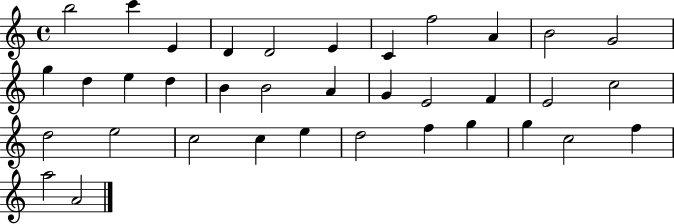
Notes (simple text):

B5/h C6/q E4/q D4/q D4/h E4/q C4/q F5/h A4/q B4/h G4/h G5/q D5/q E5/q D5/q B4/q B4/h A4/q G4/q E4/h F4/q E4/h C5/h D5/h E5/h C5/h C5/q E5/q D5/h F5/q G5/q G5/q C5/h F5/q A5/h A4/h